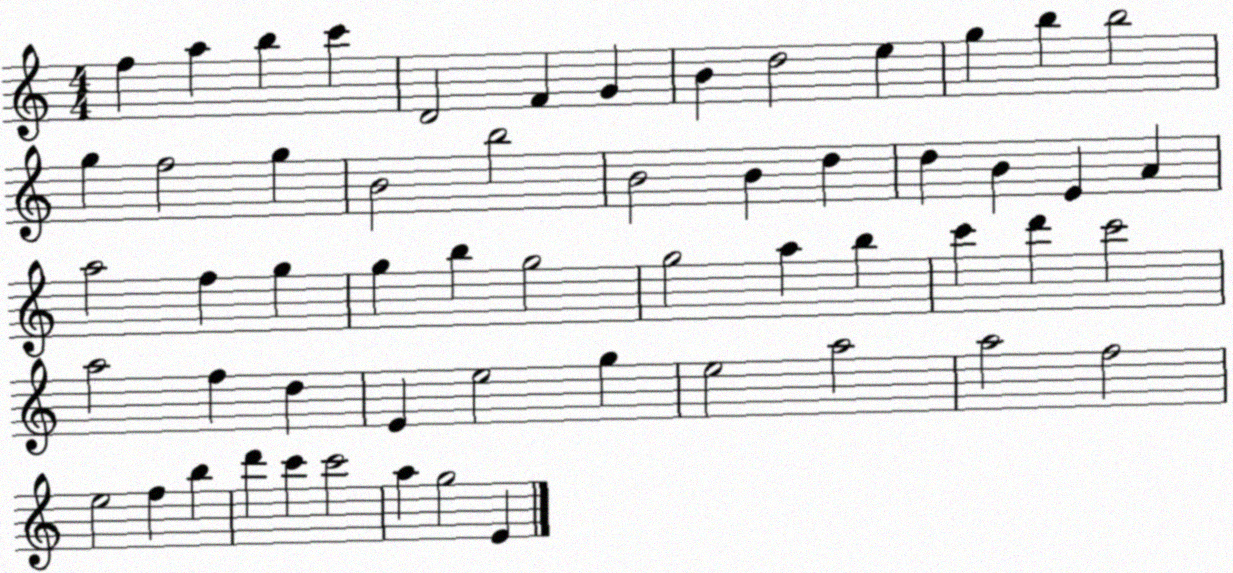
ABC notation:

X:1
T:
M:4/4
L:1/8
K:C
f2 a2 b2 c'2 | D4 F2 G2 | B2 d4 e2 | g2 b2 b4 |
g2 f4 g2 | B4 b4 | B4 B2 d2 | d2 B2 E2 A2 |
a4 f2 g2 | g2 b2 g4 | g4 a2 b2 | c'2 d'2 c'4 |
a4 f2 d2 | E2 e4 g2 | e4 a4 | a4 f4 |
e4 f2 b2 | d'2 c'2 c'4 | a2 g4 E2 |]